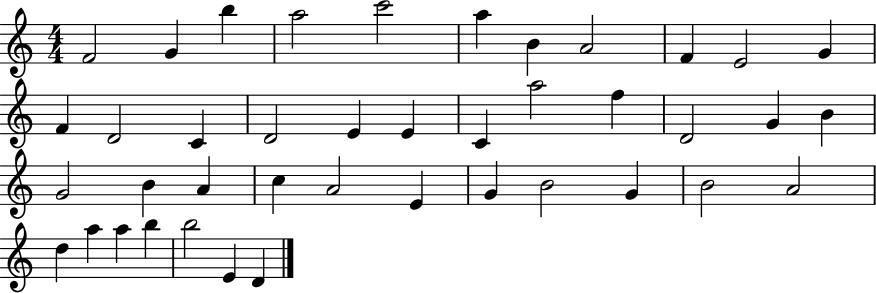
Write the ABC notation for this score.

X:1
T:
M:4/4
L:1/8
K:C
F4 G2 b2 | a4 c'4 | a2 B2 A4 | F2 E4 G2 |
F2 D4 C2 | D4 E2 E2 | C2 a4 f2 | D4 G2 B2 |
G4 B2 A2 | c2 A4 E2 | G2 B4 G2 | B4 A4 |
d2 a2 a2 b2 | b4 E2 D2 |]